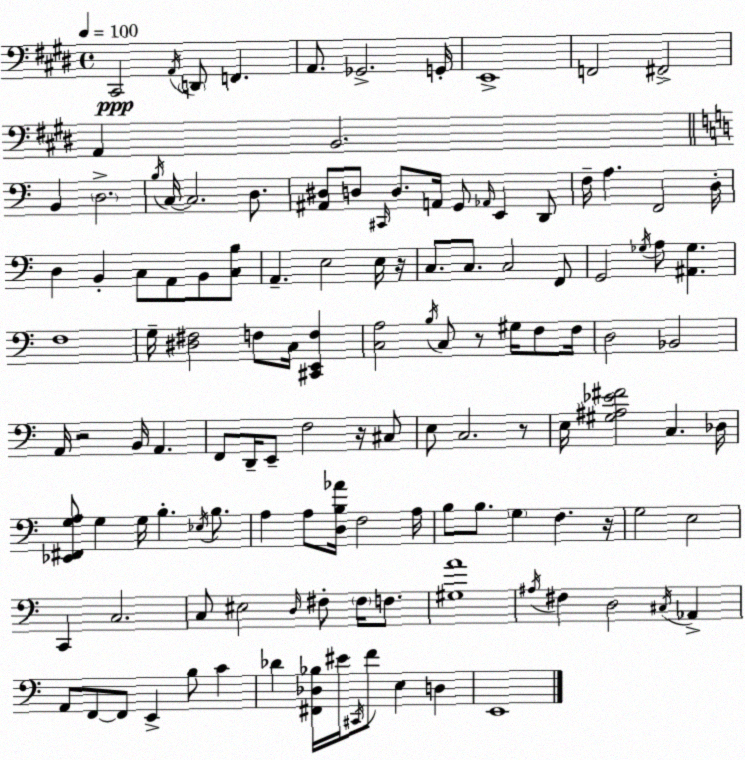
X:1
T:
M:C
L:1/8
Q:1/4=100
K:E clef=bass
!ppp!C,,4 {/A,,/2} =D,, =F,,3 | A,,3/2 !accent!_G,,6 .=G,,/2 | !accent!E,,8 | =F,,4 !accent!^F,,4 |
A,,2 B,,6 ||
K:C clef=bass
B,,2 !accent!D,6 | {/B,/2} C,/2- C,6 D,3/2 | [^A,,^D,] =D, {^C,,/2} =D,3/2 =A,,/2 G,, {_A,,/2} E,,2 =D,, | !tenuto!F,/2 A,3 F,,4 .D,/2 |
D,2 .B,,2 C, A,, B,, [C,B,] | !tenuto!A,,3 E,4 E,/2 z/2 | C,3/2 C,3/2 C,4 F,, | G,,4 {/_G,/2} A, [^A,,_G,]3 |
F,8 | !tenuto!G,/2 [^D,^F,]4 =F, C,/2 [^C,,E,,=F,]2 | [C,A,]4 {/B,/2} C, z ^G,/2 F, F,/2 | D,4 _B,,4 |
A,,/2 z4 B,,/2 A,,3 | F,, !tenuto!D,,/2 !tenuto!E,, F,4 z/2 ^C, | E, C,6 z | E,/2 [^G,^A,_E^F]4 C,3 _D,/2 |
[_E,,^F,,G,A,] G,2 G,/2 .B,3 {/_E,/2} B,3/2 | A,2 A, [D,B,_A]/2 F,4 =A,/2 | B, B,3/2 G,2 F,3 z/2 | G,4 E,4 |
C,,2 C,6 | C, ^E,4 {D,/2} .^F, ^F,/2 =F,3/2 | [^G,A]8 | {/^A,/2} ^F,2 D,4 {/^C,/2} !accent!_A,,2 |
A,, F,,- F,, !accent!E,,2 B, C2 | _D2 [^F,,_D,_B,]/2 ^E/2 {/^C,,/2} =F =E,2 =D,2 | E,,8 |]